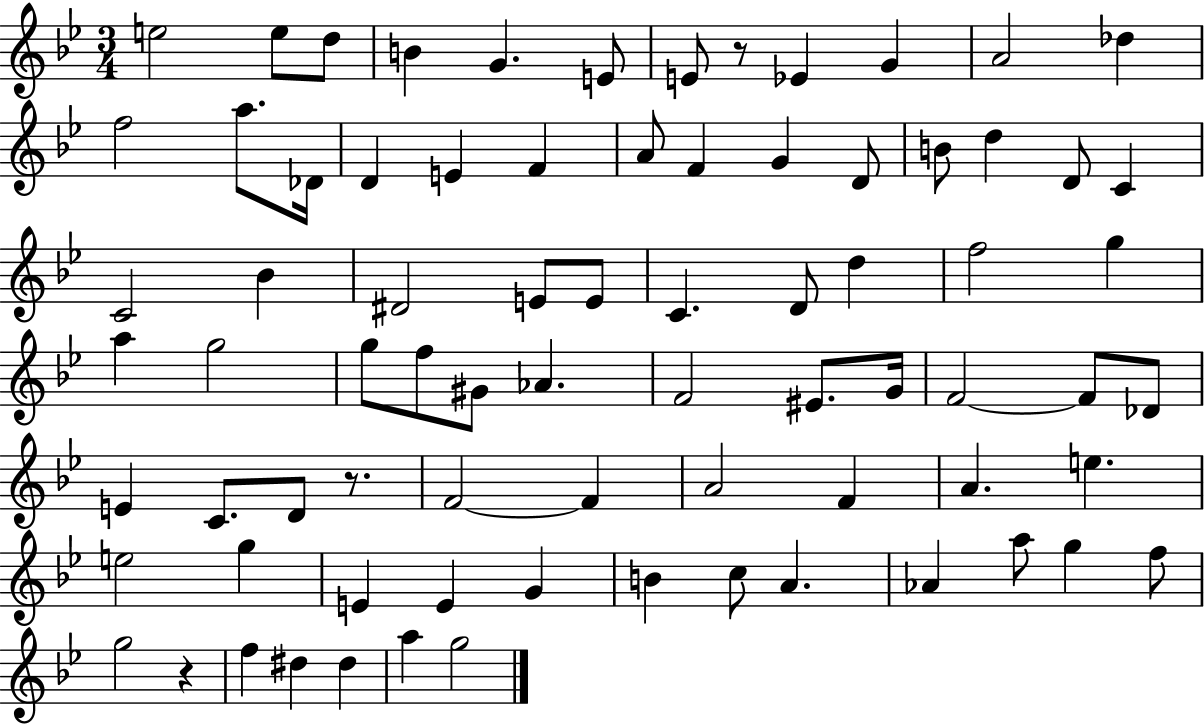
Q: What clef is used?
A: treble